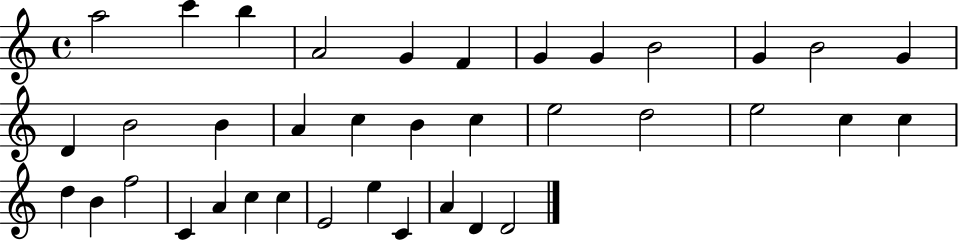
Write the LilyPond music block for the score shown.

{
  \clef treble
  \time 4/4
  \defaultTimeSignature
  \key c \major
  a''2 c'''4 b''4 | a'2 g'4 f'4 | g'4 g'4 b'2 | g'4 b'2 g'4 | \break d'4 b'2 b'4 | a'4 c''4 b'4 c''4 | e''2 d''2 | e''2 c''4 c''4 | \break d''4 b'4 f''2 | c'4 a'4 c''4 c''4 | e'2 e''4 c'4 | a'4 d'4 d'2 | \break \bar "|."
}